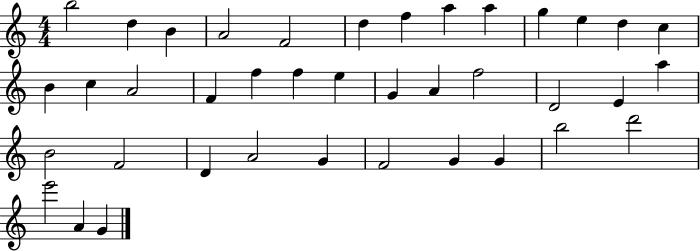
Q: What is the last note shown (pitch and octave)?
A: G4